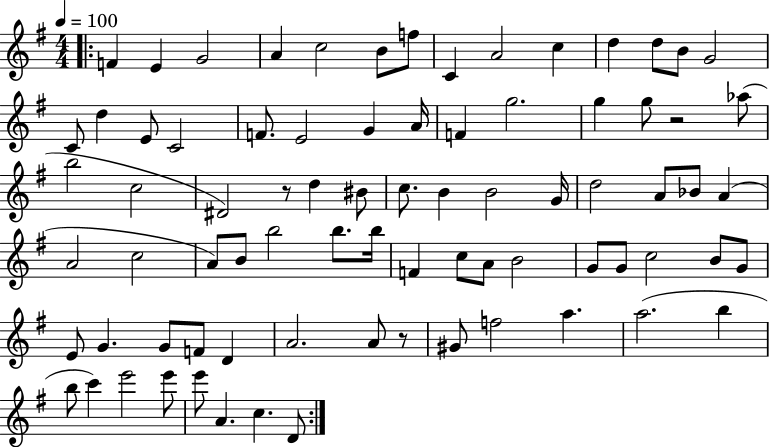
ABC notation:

X:1
T:
M:4/4
L:1/8
Q:1/4=100
K:G
|: =F2 E2 G4 | A2 c4 B =f | C2 A4 c2 | d2 d B G4 |
C d2 E C4 | =F3/2 E4 G2 A/2 | =F2 g6 | g2 g z4 (_a |
b4 c4 | ^D4) z =d2 ^B | c3/2 B2 B4 G/2 | d4 A _B (A2 |
A4 c4 | A) B b4 b3/2 b/2 | =F2 c A B4 | G G c4 B G |
E G3 G =F D2 | A6 A z | ^G =f4 a3 | (a6 b2 |
b c'2) e'4 e' | e' A3 c3 D :|